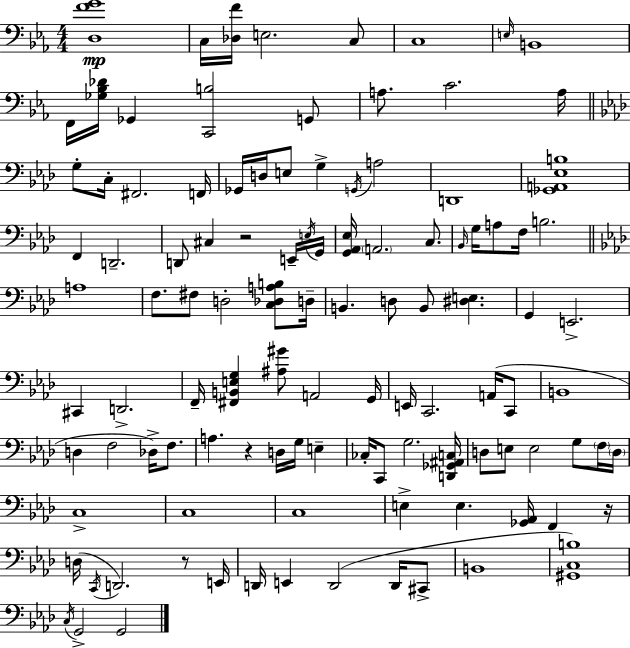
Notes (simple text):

[D3,F4,G4]/w C3/s [Db3,F4]/s E3/h. C3/e C3/w {E3/s} B2/w F2/s [Gb3,Bb3,Db4]/s Gb2/q [C2,B3]/h G2/e A3/e. C4/h. A3/s G3/e C3/s F#2/h. F2/s Gb2/s D3/s E3/e G3/q {G2/s} A3/h D2/w [Gb2,A2,Eb3,B3]/w F2/q D2/h. D2/e C#3/q R/h E2/s {E3/s} G2/s [G2,Ab2,Eb3]/s A2/h. C3/e. {Bb2/s} G3/s A3/e F3/s B3/h. A3/w F3/e. F#3/e D3/h [C3,Db3,A3,B3]/e D3/s B2/q. D3/e B2/e [D#3,E3]/q. G2/q E2/h. C#2/q D2/h. F2/s [F#2,B2,E3,G3]/q [A#3,G#4]/e A2/h G2/s E2/s C2/h. A2/s C2/e B2/w D3/q F3/h Db3/s F3/e. A3/q. R/q D3/s G3/s E3/q Cb3/s C2/e G3/h. [D2,Gb2,A#2,C3]/s D3/e E3/e E3/h G3/e F3/s D3/s C3/w C3/w C3/w E3/q E3/q. [Gb2,Ab2]/s F2/q R/s D3/s {C2/s} D2/h. R/e E2/s D2/s E2/q D2/h D2/s C#2/e B2/w [G#2,C3,B3]/w {C3/s} G2/h G2/h